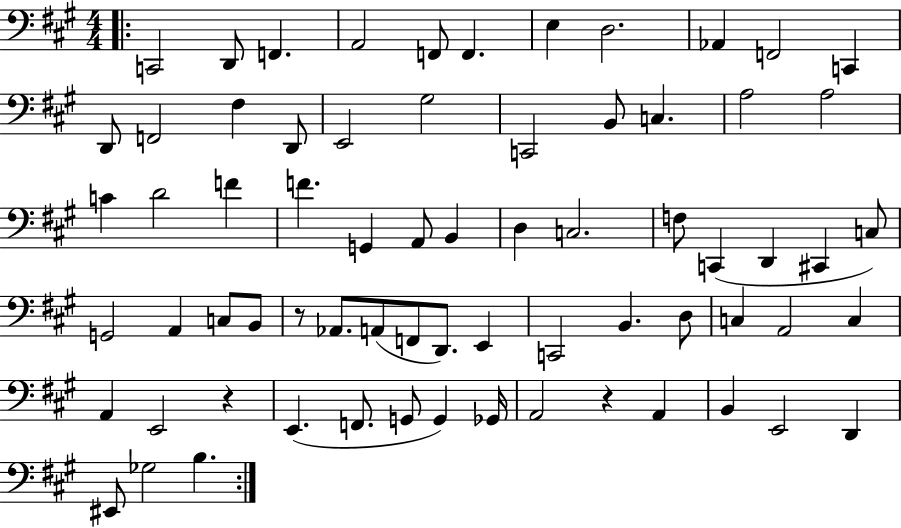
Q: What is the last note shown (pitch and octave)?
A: B3